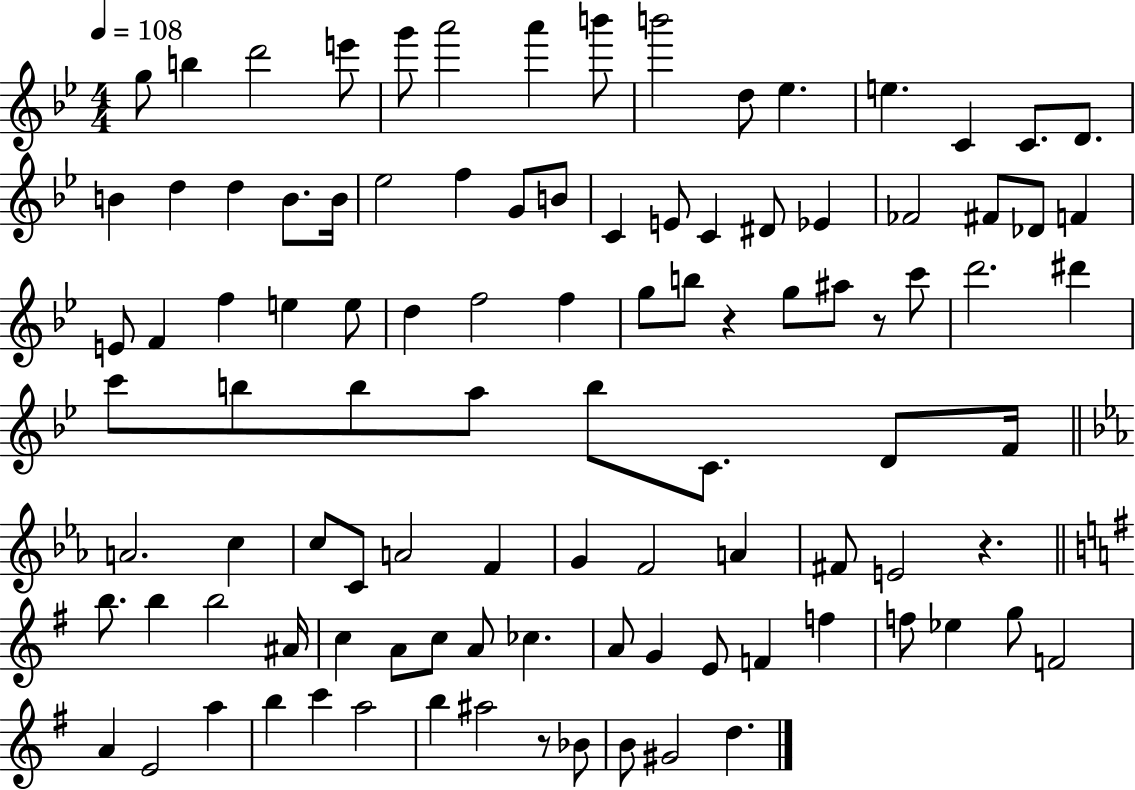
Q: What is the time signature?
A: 4/4